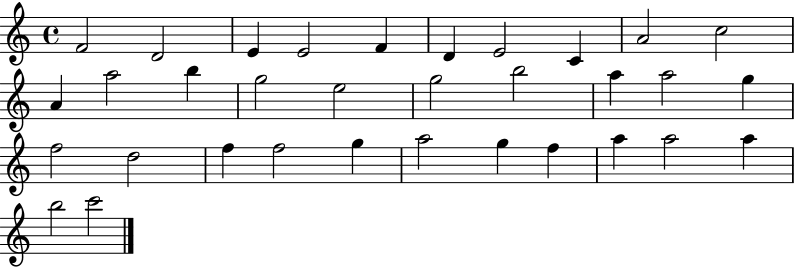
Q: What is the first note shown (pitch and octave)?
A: F4